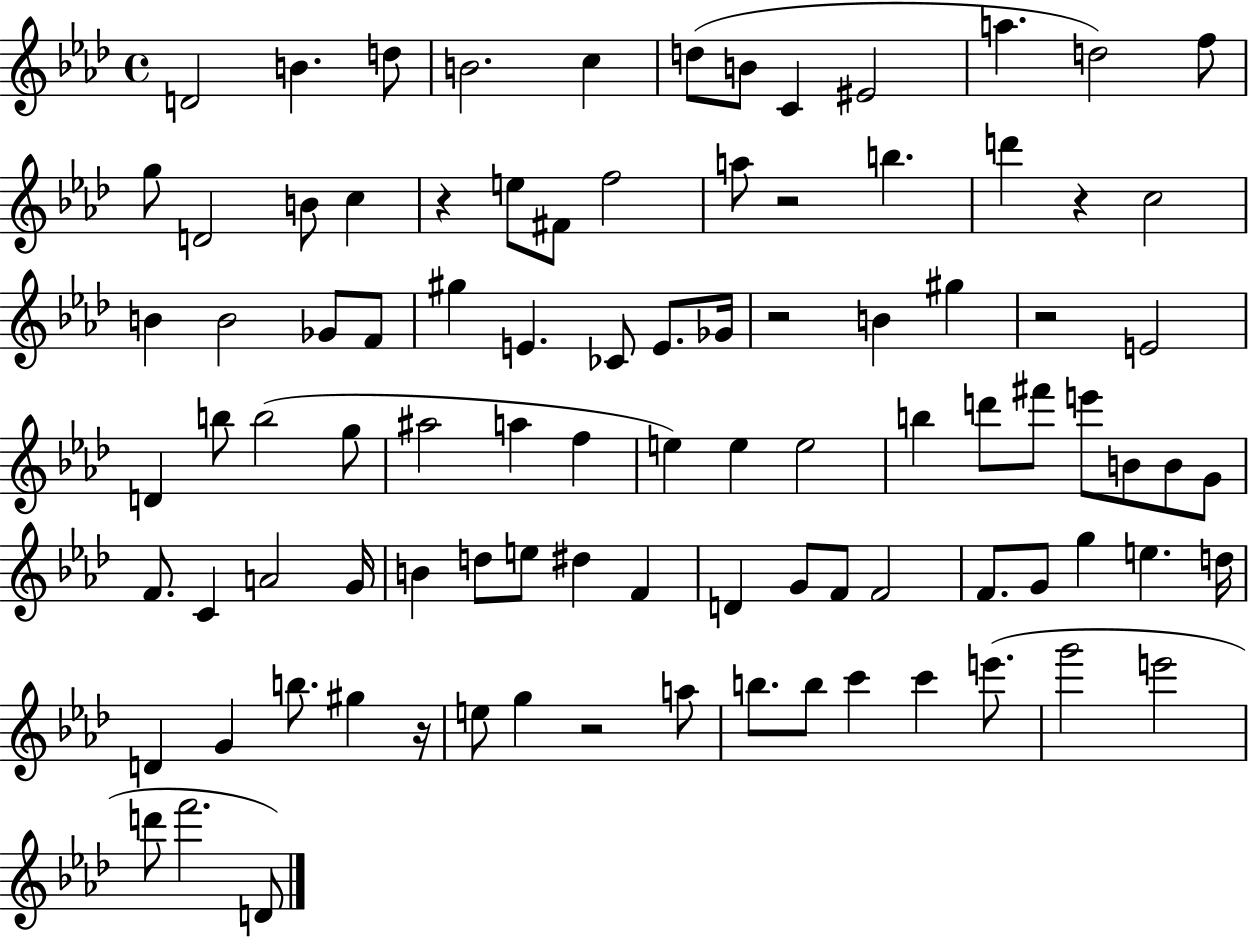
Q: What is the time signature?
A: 4/4